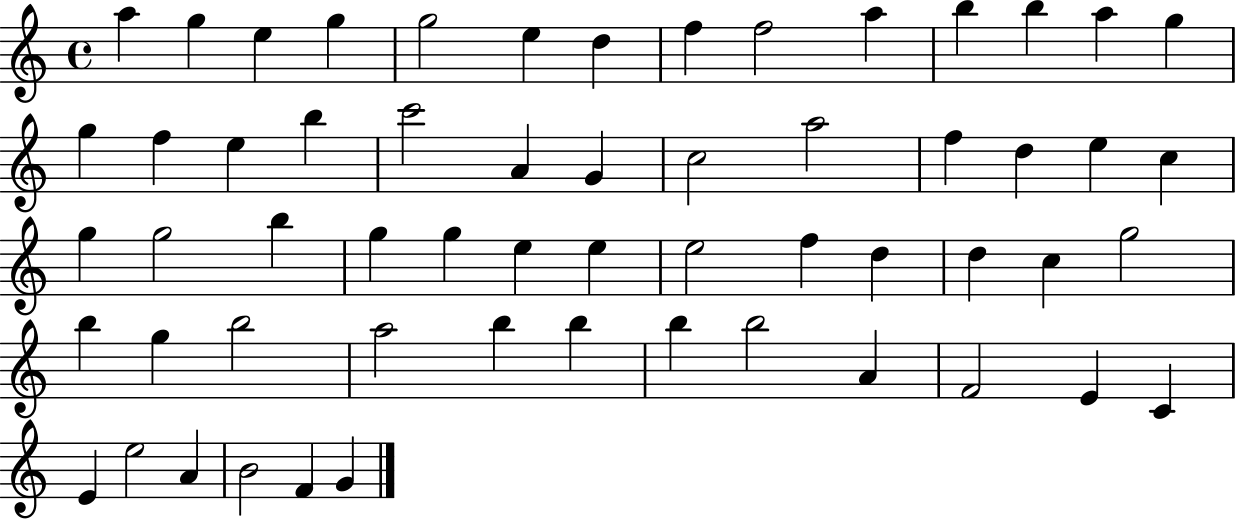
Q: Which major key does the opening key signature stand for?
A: C major